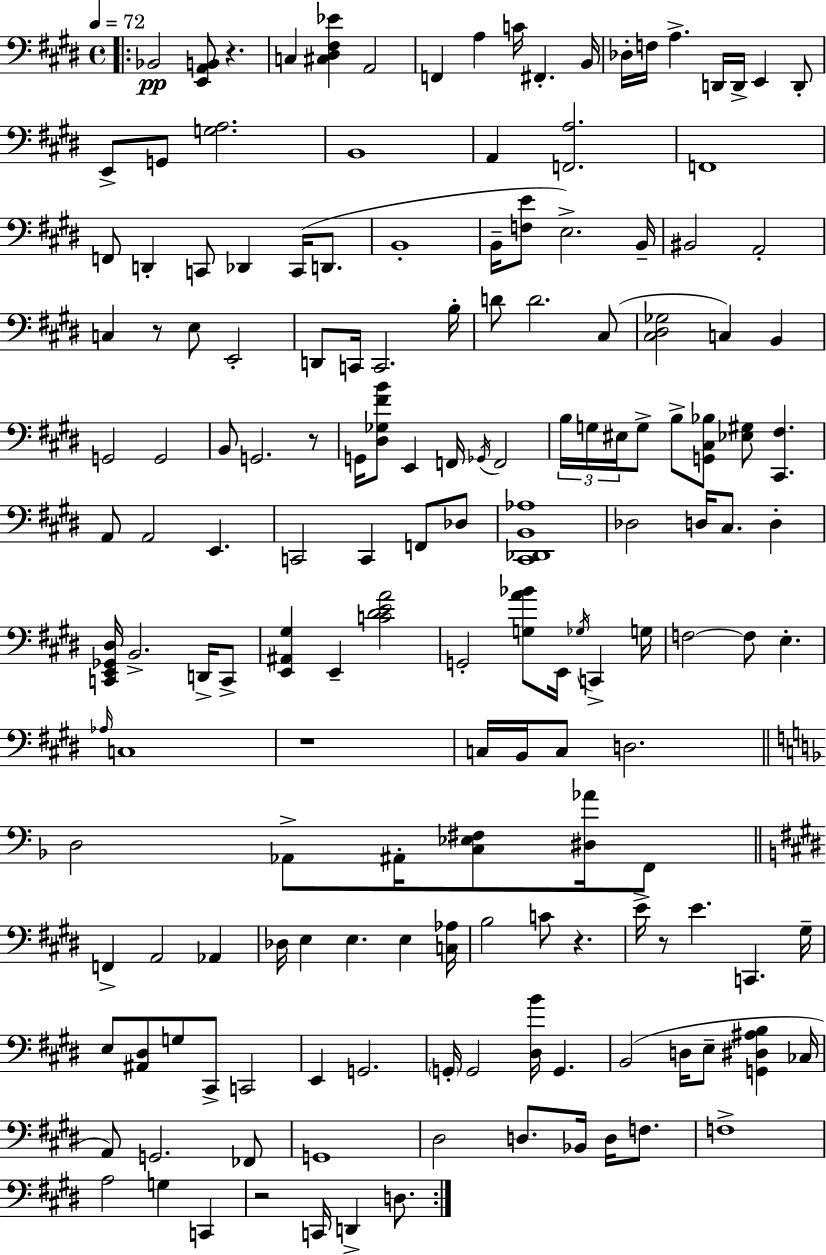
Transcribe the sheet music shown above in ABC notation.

X:1
T:
M:C
L:1/8
Q:1/4=72
K:E clef=bass
|: !pp!_B,,4 [E,,A,,=B,,] z3 | =C,2 [^C,D,F,_E]2 A,,4 | =F,,2 A,2 =C/2 .^F,,3 B,,/2 | ._D,/2 =F,/2 !accent!A,3 =D,,/2 !accent!=D,,/2 E,,2 .=D,, |
!accent!E,, =G,, [=G,A,]6 | B,,8 | A,,2 [=F,,A,]6 | =F,,8 |
=F,, .=D,,2 =C,, _D,,2 (=C,,/2 =D,,3/2 | .B,,8 | !tenuto!B,,/2 [=F,E] !accent!E,6) !tenuto!B,,/2 | ^B,,4 .A,,4 |
=C,2 z E, .E,,4 | =D,, =C,,/2 =C,,6 .B,/2 | =D =D6 (C, | [C,D,_G,]4 =C,2) B,,2 |
=G,,4 =G,,4 | B,, =G,,6 z | =G,,/2 [D,_G,FB] E,,2 =F,,/2 {/_G,,/2} =F,,4 | (3B,/2 =G,/2 ^E,/2 !accent!=G, !accent!B, [=G,,C,_B,] [_E,^G,] [C,,F,]3 |
A,, A,,4 E,,3 | =C,,4 =C,,2 =F,, _D, | [C,,_D,,B,,_A,]8 | _D,4 =D,/2 C,3/2 .=D,2 |
[=C,,E,,_G,,D,]/2 !accent!B,,6 !accent!=D,,/2 !accent!=C,, | [E,,^A,,G,]2 !tenuto!E,,2 [=CDE=A]4 | .=G,,4 [=G,A_B] E,,/2 {/_G,/2} !accent!=C,,2 =G,/2 | =F,4- =F, .E,3 |
{_A,/2} =C,8 | z8 | =C,/2 B,,/2 =C, =D,6 ||
K:F clef=bass
D,4 !accent!_A,, .^A,,/2 [C,_E,^F,] [^D,_A]/2 =F,, ||
K:E clef=bass
!accent!=F,,2 A,,4 _A,,2 | _D,/2 E,2 E,3 E,2 [=C,_A,]/2 | B,4 =C z3 | !accent!E/2 z E3 =C,,3 !tenuto!G,/2 |
E, [^A,,D,] =G, !accent!C,, =C,,4 | E,,2 =G,,6 | .=G,,/2 =G,,4 [D,B]/2 =G,,3 | (B,,4 =D,/2 !tenuto!E, [=G,,^D,^A,B,]2 _C,/2 |
A,,) =G,,6 _F,, | =G,,8 | D,4 =D,3/2 _B,,/2 =D,/2 =F,3/2 | !accent!=F,8 |
A,4 =G,2 =C,,2 | z4 =C,,/2 !accent!=D,,2 =D,3/2 :|